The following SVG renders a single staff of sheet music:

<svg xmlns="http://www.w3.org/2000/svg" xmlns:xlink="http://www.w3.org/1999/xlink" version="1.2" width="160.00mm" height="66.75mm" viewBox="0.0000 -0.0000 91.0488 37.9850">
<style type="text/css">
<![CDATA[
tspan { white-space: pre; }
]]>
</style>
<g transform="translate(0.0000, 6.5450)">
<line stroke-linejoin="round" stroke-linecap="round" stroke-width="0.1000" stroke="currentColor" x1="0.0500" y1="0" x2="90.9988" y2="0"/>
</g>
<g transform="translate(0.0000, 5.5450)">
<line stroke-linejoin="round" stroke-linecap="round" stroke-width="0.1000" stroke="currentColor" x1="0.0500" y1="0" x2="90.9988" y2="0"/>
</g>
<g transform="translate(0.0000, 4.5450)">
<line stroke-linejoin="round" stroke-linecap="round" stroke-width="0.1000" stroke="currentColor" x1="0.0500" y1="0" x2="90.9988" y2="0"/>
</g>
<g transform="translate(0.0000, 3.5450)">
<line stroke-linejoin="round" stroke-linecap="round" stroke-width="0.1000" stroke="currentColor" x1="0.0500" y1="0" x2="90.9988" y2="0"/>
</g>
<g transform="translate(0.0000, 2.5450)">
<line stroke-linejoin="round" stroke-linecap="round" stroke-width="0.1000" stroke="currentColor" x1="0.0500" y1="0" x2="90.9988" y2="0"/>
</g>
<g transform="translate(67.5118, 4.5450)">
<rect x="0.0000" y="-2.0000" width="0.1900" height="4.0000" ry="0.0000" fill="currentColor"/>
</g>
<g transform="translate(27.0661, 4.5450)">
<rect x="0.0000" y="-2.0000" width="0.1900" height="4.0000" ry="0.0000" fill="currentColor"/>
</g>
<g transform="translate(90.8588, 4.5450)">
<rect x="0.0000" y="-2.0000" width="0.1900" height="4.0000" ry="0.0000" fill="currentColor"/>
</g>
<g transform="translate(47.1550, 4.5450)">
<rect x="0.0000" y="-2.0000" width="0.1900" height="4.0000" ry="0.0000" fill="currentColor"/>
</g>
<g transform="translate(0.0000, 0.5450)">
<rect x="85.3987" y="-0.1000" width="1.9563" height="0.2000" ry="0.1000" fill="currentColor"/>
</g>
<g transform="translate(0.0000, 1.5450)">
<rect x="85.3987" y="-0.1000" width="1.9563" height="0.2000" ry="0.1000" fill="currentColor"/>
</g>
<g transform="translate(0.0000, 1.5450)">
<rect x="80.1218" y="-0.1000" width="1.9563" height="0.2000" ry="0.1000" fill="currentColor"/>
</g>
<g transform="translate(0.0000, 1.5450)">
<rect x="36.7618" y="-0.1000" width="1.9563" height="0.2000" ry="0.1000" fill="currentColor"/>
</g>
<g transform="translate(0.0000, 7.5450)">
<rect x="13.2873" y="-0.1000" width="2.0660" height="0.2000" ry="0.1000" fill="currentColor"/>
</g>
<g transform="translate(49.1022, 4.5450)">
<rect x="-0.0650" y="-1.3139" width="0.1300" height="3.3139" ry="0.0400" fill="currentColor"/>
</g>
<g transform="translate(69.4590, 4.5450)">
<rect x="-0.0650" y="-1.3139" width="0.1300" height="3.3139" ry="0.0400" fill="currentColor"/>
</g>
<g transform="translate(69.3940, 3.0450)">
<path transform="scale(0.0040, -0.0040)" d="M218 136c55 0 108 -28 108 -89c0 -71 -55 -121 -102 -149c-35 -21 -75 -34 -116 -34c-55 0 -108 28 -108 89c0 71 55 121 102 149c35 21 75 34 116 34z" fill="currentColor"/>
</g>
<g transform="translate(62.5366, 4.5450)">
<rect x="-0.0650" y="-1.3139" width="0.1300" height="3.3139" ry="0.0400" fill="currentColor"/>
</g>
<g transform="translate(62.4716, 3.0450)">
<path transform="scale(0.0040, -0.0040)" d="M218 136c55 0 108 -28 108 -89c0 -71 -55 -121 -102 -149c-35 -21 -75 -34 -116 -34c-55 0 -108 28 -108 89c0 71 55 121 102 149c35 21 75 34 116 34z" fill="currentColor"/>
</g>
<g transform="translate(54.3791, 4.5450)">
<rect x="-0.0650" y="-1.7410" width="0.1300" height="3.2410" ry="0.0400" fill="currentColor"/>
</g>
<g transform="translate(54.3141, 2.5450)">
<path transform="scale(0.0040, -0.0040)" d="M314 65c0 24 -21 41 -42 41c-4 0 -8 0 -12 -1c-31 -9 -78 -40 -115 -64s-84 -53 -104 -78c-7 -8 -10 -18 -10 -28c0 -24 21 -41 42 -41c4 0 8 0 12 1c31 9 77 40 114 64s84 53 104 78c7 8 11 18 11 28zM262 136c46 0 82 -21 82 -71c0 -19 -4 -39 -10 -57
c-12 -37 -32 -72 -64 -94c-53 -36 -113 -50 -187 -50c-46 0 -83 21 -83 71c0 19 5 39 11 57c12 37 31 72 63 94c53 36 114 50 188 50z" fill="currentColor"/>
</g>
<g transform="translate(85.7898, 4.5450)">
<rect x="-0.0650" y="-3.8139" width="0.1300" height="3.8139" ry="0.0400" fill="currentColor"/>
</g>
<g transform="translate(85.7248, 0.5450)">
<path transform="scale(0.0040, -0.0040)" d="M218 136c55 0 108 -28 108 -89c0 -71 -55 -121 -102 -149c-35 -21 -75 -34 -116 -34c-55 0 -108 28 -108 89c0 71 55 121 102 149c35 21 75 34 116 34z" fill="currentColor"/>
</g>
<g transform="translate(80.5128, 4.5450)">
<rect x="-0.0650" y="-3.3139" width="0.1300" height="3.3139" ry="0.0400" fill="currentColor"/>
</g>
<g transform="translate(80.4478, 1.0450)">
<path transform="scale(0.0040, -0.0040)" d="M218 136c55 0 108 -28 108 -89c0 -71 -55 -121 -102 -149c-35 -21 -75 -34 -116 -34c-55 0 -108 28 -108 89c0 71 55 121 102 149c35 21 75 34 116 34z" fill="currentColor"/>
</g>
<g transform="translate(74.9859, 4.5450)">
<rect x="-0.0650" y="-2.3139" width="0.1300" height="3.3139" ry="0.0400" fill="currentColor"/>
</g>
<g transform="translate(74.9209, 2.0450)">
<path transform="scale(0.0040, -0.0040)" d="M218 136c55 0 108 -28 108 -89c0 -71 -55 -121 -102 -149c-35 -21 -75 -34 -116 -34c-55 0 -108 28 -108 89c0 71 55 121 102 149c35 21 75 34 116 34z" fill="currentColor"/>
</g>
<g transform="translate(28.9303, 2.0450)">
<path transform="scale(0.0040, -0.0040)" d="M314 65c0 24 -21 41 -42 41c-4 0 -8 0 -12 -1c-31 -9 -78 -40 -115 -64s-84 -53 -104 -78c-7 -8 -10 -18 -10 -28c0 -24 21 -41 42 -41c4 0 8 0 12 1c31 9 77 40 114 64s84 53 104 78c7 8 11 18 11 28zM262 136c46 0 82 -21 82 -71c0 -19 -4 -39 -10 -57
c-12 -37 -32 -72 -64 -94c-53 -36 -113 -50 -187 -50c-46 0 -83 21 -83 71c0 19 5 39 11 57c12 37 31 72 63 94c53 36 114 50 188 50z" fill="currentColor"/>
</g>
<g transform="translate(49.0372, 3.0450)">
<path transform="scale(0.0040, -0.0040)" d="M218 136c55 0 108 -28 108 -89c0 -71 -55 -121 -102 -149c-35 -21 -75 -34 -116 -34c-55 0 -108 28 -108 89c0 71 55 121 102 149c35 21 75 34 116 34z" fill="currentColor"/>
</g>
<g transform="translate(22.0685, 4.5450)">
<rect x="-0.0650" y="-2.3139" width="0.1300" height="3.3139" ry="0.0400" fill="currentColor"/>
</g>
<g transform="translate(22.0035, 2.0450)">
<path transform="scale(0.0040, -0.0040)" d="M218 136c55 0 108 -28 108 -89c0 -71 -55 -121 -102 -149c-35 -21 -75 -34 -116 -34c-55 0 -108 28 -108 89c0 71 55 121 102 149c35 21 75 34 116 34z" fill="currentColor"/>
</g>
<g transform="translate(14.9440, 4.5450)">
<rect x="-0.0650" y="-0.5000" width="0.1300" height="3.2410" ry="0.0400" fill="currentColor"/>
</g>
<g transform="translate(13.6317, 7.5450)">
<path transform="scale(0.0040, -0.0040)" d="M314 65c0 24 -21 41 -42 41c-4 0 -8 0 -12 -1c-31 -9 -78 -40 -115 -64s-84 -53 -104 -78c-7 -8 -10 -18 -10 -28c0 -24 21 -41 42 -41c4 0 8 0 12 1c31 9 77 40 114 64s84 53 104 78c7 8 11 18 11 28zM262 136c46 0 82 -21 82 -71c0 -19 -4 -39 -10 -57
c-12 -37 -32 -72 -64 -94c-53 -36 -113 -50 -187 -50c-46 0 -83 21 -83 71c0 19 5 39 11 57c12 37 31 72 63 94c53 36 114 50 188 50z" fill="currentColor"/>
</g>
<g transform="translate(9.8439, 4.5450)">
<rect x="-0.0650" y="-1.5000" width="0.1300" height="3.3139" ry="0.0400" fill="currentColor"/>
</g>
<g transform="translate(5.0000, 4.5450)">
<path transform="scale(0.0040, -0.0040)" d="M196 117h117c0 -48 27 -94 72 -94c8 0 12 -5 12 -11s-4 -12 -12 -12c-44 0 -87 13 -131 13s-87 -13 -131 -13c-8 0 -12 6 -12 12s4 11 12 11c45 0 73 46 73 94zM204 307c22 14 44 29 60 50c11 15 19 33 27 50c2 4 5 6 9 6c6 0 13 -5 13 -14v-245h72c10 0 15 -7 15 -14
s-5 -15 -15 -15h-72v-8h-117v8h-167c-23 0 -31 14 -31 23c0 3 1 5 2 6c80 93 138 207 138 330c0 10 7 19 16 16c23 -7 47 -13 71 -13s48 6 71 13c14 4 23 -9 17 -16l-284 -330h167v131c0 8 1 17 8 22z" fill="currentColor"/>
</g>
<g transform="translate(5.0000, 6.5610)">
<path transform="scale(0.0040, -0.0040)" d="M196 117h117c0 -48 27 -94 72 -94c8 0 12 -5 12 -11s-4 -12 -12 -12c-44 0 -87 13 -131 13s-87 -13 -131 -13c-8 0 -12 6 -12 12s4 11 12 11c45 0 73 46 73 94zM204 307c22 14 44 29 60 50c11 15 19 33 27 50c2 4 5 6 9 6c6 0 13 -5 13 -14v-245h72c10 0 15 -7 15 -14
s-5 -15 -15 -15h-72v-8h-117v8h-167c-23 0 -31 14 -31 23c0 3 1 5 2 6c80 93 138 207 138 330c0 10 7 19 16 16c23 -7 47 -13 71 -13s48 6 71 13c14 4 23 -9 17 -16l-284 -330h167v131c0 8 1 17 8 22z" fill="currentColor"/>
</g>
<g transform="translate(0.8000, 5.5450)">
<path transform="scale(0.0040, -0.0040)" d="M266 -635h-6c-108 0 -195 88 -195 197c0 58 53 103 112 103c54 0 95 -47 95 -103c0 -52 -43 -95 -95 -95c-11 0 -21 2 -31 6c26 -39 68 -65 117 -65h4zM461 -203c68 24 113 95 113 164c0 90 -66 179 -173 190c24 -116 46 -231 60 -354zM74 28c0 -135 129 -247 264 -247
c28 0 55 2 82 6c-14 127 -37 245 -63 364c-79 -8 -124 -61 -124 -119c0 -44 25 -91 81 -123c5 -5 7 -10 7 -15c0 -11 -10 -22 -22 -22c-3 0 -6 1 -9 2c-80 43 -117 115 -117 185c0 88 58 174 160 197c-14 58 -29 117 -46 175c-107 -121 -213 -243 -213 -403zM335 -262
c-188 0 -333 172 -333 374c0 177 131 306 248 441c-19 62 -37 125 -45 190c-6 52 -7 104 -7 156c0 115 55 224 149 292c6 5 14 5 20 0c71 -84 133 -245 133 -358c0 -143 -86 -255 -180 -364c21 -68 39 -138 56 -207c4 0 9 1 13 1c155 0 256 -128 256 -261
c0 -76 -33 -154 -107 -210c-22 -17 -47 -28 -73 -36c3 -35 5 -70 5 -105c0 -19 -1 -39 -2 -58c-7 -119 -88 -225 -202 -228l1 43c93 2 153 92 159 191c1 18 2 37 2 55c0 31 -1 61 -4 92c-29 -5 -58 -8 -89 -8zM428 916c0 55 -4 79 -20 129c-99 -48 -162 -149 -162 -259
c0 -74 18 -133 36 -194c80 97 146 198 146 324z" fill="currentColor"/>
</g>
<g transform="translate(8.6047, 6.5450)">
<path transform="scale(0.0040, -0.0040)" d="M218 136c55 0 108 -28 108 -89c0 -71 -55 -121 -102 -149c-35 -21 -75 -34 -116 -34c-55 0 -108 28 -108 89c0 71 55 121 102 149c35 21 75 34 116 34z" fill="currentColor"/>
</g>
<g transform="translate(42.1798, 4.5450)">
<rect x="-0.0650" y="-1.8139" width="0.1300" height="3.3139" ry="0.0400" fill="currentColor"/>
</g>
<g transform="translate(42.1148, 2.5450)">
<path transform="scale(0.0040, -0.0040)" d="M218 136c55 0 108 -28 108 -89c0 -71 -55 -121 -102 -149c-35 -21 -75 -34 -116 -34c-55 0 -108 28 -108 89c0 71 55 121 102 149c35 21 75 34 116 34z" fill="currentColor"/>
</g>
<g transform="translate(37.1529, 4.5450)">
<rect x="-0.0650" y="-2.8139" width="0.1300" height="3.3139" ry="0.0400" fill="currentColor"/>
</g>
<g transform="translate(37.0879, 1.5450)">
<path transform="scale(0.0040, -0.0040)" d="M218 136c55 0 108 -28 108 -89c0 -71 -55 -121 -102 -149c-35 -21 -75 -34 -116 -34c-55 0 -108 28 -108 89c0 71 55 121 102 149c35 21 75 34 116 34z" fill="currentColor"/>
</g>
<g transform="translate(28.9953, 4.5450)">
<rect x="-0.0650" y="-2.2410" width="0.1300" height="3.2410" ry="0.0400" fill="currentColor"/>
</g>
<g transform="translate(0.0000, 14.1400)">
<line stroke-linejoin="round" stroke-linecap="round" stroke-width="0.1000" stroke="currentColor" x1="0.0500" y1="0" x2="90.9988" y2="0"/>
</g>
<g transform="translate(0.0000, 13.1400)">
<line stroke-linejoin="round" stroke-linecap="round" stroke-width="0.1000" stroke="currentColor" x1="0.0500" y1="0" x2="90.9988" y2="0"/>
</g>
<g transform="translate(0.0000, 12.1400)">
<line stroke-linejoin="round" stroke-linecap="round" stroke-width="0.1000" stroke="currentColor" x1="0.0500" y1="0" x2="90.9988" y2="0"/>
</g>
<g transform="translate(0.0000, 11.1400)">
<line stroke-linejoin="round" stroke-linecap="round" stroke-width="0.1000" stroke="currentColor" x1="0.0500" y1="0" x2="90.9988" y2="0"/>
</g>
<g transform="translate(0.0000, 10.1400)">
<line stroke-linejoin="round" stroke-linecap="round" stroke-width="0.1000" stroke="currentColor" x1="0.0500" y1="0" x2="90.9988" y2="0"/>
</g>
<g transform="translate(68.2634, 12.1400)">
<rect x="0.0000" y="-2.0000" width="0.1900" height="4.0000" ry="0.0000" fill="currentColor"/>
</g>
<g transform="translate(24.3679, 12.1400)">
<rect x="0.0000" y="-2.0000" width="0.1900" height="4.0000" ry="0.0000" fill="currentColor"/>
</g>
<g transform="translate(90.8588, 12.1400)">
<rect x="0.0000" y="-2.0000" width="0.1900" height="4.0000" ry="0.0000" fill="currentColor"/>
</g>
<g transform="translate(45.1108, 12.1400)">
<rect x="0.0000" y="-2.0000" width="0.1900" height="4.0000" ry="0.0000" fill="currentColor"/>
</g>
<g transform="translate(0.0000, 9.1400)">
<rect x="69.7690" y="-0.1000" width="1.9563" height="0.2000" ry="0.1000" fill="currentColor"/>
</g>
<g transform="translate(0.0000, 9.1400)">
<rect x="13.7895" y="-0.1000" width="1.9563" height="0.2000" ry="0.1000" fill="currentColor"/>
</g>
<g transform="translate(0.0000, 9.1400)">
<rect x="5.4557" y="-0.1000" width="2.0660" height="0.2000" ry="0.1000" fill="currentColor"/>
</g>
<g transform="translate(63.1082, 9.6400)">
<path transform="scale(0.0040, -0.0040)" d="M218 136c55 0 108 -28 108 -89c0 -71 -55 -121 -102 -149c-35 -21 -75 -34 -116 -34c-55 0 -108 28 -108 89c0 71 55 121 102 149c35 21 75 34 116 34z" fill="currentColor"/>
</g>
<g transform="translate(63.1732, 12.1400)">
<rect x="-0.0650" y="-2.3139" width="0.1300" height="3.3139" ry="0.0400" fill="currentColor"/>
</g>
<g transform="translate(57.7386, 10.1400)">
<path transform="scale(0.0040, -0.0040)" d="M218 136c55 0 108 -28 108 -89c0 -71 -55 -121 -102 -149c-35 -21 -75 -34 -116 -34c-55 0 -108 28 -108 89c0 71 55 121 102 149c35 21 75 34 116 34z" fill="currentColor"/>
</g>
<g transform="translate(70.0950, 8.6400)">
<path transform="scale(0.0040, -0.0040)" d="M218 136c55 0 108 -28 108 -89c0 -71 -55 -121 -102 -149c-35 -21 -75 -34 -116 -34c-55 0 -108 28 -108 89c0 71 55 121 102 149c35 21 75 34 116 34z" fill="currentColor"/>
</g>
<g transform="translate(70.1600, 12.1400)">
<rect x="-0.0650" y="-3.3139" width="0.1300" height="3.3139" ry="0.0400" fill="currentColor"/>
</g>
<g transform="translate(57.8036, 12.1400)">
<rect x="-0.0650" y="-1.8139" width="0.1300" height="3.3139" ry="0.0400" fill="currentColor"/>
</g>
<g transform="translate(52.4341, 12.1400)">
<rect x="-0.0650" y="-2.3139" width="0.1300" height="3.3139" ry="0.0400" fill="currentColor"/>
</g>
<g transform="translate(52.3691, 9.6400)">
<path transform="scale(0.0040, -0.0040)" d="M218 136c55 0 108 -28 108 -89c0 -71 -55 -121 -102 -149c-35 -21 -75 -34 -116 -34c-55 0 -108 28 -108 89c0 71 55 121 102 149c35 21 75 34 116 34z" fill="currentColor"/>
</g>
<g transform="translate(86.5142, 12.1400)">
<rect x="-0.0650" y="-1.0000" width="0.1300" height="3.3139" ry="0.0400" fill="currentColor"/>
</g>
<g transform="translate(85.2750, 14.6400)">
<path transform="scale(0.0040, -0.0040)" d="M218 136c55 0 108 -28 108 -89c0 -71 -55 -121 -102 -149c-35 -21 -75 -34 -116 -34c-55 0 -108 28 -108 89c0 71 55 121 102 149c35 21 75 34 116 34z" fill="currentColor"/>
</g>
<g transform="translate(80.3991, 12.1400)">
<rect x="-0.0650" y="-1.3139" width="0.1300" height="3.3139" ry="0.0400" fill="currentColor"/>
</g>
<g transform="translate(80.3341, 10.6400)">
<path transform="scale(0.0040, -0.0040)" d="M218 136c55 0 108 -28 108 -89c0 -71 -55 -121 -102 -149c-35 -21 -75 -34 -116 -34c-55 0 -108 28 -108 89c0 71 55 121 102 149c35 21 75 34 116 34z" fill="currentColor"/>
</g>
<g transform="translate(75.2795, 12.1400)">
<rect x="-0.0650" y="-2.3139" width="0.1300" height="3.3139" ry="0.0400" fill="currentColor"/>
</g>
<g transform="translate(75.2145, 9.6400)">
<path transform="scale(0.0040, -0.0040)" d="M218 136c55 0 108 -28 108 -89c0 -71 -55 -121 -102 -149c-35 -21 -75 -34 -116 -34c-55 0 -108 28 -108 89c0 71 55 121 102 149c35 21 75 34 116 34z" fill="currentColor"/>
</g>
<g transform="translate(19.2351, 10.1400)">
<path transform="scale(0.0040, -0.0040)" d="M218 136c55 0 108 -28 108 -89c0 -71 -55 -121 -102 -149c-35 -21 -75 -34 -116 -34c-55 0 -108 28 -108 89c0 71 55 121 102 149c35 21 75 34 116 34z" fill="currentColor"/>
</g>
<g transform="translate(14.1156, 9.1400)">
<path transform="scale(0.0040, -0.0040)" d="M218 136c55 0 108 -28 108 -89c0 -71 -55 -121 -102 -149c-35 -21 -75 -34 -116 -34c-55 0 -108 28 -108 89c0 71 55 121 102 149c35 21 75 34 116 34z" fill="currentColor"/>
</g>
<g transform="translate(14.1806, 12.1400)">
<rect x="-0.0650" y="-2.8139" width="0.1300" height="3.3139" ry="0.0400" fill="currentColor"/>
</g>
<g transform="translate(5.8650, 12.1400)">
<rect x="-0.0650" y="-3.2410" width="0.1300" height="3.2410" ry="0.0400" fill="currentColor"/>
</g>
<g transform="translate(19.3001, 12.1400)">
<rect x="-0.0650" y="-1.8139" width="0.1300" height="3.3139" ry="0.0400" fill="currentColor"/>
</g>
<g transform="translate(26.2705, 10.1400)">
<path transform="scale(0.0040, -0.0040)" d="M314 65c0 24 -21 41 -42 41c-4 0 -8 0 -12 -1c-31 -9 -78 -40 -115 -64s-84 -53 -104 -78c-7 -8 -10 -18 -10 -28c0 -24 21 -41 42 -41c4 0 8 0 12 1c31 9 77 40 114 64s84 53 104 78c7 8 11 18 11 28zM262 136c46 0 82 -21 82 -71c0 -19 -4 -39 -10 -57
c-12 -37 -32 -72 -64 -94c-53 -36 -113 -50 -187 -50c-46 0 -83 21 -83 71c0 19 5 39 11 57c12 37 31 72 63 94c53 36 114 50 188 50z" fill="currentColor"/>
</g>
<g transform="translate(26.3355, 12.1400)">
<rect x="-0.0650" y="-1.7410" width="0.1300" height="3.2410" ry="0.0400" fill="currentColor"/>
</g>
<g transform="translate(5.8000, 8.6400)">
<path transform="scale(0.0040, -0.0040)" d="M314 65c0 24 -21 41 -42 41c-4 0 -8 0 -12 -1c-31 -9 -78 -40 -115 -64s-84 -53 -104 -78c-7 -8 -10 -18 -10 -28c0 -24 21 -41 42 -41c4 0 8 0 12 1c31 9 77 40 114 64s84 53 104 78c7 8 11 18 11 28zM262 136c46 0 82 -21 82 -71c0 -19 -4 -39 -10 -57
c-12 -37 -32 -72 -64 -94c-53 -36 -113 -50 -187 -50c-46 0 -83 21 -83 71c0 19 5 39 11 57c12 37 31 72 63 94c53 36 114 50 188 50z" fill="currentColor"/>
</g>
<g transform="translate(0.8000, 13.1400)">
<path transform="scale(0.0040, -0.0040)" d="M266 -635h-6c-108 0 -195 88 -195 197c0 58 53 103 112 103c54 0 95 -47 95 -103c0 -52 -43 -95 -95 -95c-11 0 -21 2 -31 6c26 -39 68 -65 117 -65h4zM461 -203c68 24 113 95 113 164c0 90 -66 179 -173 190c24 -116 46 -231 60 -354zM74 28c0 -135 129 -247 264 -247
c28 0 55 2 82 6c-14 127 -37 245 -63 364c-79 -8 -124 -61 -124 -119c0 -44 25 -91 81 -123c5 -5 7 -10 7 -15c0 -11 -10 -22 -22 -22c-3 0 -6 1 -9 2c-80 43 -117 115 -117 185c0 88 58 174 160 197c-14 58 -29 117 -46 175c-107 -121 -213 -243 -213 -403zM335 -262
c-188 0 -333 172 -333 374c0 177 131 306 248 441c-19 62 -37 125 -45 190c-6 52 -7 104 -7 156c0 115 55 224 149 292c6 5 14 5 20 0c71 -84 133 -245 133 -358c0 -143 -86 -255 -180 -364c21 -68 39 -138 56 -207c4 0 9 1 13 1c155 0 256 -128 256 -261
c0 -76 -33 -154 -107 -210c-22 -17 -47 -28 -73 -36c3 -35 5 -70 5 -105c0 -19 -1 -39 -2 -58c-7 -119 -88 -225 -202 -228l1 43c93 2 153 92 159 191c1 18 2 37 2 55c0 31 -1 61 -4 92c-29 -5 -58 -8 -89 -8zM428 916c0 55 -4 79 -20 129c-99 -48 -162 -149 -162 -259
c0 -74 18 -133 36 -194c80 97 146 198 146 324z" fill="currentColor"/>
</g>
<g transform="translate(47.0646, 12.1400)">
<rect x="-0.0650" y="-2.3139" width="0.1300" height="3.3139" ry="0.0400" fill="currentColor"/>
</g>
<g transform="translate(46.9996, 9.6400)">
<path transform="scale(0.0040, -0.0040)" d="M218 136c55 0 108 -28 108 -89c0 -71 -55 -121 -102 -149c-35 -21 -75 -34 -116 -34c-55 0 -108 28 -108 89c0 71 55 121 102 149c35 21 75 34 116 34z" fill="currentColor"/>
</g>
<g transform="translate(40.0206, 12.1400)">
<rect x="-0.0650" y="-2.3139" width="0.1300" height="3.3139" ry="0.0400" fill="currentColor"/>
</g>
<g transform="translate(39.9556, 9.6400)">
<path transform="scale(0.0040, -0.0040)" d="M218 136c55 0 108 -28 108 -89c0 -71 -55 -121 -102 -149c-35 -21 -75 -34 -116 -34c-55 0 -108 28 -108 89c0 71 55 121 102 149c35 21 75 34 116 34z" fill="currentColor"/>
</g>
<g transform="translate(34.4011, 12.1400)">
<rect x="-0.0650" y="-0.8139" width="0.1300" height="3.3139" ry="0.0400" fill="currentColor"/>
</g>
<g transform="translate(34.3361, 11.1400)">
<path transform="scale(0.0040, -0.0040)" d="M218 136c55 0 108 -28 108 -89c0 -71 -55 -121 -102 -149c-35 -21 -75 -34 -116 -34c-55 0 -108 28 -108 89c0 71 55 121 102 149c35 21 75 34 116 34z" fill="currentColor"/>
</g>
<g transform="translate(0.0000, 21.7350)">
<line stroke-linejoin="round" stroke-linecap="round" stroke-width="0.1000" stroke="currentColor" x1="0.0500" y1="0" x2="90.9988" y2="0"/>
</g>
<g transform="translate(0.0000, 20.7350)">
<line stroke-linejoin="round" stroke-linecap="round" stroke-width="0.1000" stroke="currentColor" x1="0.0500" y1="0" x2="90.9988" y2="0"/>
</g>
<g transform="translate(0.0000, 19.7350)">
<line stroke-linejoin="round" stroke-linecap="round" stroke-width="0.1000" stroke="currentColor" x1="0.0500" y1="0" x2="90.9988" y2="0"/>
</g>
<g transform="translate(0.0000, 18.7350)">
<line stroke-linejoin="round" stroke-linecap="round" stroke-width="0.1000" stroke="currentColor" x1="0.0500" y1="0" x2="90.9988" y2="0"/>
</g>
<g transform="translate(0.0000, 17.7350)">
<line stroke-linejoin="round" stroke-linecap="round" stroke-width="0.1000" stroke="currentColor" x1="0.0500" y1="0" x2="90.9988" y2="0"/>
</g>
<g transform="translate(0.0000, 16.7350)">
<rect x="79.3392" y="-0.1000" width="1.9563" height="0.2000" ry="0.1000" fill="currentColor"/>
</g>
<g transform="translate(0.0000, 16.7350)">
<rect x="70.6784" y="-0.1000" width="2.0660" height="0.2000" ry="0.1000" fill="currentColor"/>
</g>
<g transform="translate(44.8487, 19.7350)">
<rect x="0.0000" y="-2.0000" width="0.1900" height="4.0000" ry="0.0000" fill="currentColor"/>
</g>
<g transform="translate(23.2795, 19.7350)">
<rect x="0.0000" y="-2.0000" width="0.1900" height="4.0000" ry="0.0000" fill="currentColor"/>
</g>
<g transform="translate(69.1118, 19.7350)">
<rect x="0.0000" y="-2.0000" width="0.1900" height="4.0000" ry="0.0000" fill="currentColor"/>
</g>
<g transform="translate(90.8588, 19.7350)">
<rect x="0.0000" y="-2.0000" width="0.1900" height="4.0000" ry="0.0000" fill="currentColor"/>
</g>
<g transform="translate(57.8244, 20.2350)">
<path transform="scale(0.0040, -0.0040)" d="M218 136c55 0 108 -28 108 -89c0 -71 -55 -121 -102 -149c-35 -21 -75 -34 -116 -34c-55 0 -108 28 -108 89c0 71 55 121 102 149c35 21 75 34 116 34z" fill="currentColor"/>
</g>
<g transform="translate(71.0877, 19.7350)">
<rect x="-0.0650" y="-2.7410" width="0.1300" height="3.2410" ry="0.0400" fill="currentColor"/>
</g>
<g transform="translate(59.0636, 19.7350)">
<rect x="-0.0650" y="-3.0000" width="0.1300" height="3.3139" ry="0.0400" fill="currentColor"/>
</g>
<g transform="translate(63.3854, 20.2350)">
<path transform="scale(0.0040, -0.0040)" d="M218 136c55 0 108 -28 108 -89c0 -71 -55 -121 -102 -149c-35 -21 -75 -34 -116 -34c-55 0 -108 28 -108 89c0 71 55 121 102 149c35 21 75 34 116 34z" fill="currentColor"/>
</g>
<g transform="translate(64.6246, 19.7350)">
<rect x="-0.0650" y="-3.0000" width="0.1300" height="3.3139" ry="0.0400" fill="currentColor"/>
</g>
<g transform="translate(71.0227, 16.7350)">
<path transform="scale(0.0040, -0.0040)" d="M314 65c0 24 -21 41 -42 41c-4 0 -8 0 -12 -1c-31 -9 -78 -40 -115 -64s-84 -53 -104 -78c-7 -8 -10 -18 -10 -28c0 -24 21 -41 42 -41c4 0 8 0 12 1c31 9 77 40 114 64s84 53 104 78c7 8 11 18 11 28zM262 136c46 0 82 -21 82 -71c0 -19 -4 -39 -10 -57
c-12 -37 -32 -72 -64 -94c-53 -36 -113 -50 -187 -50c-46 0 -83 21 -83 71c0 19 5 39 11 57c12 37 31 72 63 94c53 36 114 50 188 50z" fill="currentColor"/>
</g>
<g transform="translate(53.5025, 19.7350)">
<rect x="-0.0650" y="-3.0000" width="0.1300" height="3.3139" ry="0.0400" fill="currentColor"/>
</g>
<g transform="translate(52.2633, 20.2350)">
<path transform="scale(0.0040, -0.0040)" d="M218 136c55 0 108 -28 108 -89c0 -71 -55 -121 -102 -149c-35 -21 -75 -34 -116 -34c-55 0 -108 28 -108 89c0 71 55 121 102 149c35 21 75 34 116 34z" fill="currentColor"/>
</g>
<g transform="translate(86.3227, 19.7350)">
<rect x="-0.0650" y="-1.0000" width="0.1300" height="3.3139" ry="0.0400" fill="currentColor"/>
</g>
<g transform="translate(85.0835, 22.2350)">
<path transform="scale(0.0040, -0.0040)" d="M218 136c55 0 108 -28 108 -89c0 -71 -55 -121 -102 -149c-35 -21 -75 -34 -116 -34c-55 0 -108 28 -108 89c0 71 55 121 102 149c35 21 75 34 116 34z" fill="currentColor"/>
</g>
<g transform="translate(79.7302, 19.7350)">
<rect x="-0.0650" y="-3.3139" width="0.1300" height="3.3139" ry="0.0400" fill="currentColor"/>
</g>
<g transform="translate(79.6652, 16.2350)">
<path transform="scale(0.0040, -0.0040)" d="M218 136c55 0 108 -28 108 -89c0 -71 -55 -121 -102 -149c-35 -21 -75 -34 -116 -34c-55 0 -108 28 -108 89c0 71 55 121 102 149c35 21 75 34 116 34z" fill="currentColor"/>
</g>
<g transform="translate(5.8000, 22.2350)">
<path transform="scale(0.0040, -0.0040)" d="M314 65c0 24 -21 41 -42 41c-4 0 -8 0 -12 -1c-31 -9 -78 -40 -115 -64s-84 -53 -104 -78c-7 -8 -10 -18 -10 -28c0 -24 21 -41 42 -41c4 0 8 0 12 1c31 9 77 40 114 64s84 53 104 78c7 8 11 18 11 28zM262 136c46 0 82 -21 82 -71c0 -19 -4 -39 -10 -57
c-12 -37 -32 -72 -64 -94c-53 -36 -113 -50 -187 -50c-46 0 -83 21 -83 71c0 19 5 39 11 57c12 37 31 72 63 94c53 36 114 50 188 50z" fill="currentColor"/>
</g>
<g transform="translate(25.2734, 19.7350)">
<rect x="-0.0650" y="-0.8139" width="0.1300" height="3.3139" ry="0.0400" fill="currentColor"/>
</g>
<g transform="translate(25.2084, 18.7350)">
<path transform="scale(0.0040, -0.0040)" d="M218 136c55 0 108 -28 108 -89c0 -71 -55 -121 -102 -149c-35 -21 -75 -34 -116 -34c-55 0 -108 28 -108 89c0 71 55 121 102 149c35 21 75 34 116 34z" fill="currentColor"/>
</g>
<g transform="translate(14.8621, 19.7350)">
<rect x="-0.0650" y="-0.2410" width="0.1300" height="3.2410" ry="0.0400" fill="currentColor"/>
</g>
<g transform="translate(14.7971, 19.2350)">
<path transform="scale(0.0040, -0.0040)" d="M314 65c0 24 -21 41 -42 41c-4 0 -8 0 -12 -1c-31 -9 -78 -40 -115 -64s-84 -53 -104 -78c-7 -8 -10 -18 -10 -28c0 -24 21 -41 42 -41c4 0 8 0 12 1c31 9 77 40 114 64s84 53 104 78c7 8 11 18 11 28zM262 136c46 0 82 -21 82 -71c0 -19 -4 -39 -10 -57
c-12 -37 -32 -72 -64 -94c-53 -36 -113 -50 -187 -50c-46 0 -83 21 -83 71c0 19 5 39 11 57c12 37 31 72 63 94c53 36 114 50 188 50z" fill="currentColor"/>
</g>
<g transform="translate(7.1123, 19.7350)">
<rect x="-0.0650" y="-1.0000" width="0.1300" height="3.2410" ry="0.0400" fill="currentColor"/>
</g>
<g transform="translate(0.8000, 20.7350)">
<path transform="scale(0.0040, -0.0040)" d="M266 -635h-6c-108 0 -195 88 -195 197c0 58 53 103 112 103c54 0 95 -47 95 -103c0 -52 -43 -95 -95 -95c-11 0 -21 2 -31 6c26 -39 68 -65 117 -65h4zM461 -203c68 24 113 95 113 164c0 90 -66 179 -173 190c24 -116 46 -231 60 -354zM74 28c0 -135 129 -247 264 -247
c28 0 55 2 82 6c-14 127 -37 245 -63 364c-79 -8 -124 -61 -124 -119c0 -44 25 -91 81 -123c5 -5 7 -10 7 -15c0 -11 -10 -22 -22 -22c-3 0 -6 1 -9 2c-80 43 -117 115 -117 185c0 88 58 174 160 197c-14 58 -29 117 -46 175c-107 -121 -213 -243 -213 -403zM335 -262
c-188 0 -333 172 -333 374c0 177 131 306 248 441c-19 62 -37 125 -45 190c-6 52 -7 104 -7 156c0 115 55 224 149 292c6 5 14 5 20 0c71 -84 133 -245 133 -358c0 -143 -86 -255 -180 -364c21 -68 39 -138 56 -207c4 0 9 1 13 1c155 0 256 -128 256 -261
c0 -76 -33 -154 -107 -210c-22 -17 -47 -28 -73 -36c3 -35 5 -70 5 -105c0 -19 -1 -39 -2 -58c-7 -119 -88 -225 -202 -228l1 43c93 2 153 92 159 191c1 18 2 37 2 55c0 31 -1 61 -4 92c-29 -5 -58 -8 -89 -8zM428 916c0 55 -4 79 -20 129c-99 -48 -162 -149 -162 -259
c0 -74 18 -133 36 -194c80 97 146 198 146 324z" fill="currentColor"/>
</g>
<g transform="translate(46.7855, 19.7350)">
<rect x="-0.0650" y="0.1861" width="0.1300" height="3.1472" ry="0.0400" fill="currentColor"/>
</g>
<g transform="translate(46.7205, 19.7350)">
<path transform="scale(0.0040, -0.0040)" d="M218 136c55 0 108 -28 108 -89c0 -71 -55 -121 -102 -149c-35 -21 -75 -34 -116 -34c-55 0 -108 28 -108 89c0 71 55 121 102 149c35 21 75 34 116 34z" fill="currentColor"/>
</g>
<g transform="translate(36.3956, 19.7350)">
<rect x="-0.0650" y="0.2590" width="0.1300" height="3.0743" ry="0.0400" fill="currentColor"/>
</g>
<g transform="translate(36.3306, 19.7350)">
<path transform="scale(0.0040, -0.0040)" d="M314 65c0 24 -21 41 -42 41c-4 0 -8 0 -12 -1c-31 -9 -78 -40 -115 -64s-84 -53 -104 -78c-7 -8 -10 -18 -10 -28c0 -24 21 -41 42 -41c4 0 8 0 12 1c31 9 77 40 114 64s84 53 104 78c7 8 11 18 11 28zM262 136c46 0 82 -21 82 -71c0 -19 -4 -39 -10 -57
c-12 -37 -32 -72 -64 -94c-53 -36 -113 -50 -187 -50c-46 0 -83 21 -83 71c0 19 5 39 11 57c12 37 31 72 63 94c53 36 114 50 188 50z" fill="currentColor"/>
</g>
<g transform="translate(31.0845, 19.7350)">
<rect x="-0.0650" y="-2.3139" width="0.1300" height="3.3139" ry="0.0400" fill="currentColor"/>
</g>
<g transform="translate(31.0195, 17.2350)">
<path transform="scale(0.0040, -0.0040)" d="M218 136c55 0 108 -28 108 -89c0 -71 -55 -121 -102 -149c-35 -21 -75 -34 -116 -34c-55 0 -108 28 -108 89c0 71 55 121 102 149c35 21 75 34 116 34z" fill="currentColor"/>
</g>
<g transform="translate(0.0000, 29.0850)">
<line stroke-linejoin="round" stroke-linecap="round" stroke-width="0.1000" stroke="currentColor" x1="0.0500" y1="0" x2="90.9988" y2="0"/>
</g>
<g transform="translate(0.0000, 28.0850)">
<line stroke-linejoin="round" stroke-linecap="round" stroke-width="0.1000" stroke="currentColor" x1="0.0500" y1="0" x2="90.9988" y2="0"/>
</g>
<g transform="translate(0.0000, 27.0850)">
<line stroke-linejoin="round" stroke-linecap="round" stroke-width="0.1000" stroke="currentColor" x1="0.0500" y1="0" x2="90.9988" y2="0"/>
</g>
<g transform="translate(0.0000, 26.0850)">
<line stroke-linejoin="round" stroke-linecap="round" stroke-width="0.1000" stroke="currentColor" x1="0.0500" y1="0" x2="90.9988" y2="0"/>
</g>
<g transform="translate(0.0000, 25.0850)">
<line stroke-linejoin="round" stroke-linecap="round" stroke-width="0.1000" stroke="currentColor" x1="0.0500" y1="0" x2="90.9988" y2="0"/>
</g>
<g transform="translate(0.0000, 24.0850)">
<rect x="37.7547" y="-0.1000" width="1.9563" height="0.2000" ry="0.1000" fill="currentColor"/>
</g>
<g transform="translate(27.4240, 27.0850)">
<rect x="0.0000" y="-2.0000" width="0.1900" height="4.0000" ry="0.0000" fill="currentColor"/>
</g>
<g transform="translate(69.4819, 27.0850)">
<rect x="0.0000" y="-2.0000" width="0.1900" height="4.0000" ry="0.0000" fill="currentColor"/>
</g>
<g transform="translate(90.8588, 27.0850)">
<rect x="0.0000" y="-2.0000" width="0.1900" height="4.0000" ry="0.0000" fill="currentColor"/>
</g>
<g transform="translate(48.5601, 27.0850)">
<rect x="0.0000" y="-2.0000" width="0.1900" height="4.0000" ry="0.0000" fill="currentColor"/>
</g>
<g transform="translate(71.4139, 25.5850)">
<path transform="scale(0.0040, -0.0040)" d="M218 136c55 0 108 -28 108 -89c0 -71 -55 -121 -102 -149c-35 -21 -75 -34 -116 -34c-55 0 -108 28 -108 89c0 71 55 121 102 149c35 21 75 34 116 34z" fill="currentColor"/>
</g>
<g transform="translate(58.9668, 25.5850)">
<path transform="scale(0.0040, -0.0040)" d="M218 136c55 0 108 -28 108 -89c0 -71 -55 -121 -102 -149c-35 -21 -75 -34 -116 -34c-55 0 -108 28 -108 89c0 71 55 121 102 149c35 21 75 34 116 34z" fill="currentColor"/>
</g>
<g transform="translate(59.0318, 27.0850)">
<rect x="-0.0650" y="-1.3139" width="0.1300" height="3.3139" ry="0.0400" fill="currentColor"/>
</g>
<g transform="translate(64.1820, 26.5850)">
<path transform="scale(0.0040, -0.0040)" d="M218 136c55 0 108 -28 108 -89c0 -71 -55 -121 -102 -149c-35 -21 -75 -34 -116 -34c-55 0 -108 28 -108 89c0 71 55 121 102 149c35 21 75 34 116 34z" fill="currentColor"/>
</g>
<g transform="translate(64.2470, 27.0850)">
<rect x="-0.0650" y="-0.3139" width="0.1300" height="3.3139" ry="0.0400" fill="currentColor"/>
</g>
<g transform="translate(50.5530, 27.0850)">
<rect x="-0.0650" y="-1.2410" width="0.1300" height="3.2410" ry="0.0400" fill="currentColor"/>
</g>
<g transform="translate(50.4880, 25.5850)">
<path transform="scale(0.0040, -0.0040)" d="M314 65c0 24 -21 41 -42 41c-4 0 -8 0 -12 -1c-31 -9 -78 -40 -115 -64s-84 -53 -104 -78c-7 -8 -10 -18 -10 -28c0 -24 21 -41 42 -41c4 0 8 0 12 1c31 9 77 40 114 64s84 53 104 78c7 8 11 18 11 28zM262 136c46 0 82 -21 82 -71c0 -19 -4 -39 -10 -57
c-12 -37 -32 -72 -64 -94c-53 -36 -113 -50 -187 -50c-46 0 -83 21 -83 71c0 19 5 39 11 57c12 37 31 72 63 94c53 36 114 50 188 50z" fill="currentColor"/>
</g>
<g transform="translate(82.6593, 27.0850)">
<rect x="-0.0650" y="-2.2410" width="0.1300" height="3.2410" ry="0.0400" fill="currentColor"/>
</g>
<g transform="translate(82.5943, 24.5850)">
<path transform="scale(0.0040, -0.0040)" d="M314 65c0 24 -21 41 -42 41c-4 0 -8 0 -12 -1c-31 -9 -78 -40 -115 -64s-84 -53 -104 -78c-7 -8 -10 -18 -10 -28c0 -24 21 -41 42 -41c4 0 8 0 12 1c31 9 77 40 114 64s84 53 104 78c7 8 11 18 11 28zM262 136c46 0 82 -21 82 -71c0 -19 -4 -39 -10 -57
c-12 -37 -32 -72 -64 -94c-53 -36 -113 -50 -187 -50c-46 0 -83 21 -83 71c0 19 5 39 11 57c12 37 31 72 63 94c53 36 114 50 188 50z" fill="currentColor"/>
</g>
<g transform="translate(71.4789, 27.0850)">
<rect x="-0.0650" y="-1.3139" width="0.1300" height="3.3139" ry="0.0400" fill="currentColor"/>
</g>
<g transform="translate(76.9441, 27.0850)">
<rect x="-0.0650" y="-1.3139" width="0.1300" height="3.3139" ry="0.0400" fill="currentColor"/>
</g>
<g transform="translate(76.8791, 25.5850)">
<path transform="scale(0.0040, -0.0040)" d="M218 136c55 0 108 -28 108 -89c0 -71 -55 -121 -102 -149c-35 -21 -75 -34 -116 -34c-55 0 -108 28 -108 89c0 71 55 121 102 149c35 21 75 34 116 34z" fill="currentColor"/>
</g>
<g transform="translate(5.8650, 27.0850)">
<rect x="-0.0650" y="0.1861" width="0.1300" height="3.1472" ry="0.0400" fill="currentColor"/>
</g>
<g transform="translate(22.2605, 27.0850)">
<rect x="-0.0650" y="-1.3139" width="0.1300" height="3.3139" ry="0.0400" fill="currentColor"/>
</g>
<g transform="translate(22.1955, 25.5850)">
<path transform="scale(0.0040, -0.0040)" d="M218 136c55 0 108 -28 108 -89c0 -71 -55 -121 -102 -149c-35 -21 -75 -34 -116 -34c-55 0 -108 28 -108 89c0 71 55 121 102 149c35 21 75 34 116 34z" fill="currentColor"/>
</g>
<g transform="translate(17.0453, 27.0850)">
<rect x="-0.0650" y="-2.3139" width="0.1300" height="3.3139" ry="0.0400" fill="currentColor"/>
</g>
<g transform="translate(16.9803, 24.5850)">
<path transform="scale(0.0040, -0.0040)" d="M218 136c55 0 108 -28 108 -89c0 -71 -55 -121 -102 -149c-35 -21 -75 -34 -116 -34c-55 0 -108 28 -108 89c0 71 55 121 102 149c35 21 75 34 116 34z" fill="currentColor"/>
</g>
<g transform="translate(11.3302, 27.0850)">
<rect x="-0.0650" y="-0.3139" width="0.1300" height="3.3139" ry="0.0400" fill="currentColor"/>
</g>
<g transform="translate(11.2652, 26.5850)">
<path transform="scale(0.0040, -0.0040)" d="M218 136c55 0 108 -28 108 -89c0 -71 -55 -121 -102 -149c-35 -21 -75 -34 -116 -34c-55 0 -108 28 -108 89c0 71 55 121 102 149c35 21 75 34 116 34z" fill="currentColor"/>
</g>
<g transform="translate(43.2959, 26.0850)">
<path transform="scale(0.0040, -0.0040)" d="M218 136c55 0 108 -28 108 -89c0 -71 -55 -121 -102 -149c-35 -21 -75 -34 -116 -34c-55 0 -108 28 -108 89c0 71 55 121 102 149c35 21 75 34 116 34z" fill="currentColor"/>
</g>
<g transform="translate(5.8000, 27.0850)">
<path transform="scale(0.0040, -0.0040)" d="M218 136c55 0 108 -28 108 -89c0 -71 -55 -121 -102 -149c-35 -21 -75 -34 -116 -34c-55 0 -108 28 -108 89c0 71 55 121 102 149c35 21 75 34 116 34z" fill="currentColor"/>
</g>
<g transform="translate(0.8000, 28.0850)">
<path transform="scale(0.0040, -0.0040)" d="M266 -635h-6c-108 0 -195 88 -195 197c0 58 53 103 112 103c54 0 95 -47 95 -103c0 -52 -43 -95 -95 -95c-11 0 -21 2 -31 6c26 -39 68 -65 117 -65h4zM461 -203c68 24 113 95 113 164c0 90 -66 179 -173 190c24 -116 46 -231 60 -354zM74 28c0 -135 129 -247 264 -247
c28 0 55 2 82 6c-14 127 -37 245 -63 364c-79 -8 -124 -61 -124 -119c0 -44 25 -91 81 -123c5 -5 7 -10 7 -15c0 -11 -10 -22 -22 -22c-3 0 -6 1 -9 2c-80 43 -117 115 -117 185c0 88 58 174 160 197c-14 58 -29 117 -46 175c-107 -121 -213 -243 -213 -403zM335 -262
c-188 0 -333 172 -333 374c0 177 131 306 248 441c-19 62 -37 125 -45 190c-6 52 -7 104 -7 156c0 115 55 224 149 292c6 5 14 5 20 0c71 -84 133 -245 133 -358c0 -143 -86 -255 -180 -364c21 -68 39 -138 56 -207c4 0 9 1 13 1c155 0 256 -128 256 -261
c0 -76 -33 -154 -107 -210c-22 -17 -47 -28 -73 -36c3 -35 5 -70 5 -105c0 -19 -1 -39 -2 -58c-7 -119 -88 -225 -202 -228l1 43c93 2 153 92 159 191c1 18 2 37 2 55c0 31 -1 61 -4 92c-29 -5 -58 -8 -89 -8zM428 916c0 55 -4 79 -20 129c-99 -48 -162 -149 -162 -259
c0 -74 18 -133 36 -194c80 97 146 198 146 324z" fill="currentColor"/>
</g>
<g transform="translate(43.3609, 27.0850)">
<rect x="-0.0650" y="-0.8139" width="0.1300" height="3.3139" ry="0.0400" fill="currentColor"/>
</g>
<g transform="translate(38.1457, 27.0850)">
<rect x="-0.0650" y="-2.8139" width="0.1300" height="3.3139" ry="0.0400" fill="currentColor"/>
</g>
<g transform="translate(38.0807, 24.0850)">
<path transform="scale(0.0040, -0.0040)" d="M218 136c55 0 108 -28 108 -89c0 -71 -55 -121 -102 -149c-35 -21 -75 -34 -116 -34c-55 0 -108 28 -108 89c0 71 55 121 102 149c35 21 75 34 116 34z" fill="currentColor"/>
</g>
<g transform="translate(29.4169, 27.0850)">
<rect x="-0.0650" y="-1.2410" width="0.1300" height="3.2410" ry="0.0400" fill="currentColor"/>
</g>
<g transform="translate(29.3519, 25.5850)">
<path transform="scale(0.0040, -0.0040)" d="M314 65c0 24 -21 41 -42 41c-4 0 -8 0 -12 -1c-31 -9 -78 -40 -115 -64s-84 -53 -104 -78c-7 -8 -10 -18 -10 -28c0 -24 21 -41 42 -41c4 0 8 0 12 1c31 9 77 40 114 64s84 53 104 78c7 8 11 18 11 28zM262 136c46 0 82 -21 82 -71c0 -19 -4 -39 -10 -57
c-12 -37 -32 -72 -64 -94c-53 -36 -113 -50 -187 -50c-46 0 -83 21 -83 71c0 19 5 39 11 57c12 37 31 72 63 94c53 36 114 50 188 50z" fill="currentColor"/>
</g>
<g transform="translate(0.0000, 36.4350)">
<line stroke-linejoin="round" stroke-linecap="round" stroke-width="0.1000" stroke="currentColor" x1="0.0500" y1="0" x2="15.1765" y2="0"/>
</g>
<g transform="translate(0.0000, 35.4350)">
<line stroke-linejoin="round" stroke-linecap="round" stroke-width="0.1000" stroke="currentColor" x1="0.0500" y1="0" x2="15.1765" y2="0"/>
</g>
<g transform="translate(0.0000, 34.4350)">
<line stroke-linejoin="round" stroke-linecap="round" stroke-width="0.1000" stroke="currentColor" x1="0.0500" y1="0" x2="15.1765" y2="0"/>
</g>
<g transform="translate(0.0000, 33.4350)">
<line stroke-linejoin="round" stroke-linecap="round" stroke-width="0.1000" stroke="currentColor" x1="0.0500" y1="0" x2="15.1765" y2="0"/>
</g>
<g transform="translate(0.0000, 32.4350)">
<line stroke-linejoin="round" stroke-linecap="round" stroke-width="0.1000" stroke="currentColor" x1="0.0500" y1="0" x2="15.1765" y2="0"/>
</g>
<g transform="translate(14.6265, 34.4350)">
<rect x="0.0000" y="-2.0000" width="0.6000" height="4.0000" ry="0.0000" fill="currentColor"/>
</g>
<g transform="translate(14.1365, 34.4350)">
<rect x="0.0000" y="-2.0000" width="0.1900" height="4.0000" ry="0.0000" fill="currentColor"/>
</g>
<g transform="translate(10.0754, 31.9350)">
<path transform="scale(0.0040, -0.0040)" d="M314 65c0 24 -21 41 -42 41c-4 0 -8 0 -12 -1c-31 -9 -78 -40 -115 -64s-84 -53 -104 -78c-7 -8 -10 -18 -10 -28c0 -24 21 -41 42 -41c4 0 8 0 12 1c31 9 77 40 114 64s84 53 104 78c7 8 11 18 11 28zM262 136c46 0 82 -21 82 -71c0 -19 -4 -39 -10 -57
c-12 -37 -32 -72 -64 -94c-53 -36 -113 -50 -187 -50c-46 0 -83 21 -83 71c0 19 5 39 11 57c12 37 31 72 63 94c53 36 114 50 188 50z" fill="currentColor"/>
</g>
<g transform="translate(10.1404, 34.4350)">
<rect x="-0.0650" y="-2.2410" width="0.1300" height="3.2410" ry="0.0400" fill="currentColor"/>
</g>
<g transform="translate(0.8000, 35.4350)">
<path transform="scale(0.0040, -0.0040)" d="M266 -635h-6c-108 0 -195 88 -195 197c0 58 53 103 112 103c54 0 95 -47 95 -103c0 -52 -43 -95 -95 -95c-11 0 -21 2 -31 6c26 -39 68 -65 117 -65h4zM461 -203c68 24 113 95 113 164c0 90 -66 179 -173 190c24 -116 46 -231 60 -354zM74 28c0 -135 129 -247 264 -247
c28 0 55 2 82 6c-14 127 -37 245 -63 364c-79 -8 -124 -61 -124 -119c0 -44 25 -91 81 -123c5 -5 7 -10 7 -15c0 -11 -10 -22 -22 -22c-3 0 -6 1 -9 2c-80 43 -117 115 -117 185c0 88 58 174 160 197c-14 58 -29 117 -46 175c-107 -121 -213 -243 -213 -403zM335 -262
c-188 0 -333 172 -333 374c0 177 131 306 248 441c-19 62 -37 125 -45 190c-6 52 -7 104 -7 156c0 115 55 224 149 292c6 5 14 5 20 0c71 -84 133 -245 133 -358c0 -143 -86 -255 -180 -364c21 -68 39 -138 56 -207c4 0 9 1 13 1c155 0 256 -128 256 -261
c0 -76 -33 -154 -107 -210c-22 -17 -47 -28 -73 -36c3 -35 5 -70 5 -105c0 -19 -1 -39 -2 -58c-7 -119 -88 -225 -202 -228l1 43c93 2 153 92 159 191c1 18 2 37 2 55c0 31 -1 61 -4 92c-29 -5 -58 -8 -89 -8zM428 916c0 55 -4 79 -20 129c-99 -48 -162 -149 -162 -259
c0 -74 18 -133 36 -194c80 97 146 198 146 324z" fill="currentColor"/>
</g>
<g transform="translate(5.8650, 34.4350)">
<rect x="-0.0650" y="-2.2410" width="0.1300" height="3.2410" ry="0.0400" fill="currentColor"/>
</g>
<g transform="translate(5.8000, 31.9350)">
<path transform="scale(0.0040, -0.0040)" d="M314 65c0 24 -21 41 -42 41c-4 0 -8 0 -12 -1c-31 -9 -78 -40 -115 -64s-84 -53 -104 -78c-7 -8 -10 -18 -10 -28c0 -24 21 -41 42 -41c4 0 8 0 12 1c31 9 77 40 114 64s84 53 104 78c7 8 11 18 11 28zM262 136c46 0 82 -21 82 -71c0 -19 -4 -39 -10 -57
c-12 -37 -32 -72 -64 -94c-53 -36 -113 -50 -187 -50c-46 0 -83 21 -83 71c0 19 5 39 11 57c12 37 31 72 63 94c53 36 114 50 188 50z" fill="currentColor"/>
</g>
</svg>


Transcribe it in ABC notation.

X:1
T:
M:4/4
L:1/8
K:C
E2 C4 g2 | g4 a2 f2 | e2 f4 e2 | e2 g2 b2 c'2 |
b4 a2 f2 | f4 d2 g2 | g2 g2 f2 g2 | b2 g2 e2 D2 |
D4 c4 | d2 g2 B4 | B2 A2 A2 A2 | a4 b2 D2 |
B2 c2 g2 e2 | e4 a2 d2 | e4 e2 c2 | e2 e2 g4 |
g4 g4 |]